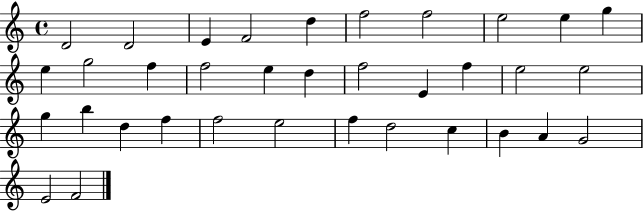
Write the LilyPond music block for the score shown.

{
  \clef treble
  \time 4/4
  \defaultTimeSignature
  \key c \major
  d'2 d'2 | e'4 f'2 d''4 | f''2 f''2 | e''2 e''4 g''4 | \break e''4 g''2 f''4 | f''2 e''4 d''4 | f''2 e'4 f''4 | e''2 e''2 | \break g''4 b''4 d''4 f''4 | f''2 e''2 | f''4 d''2 c''4 | b'4 a'4 g'2 | \break e'2 f'2 | \bar "|."
}